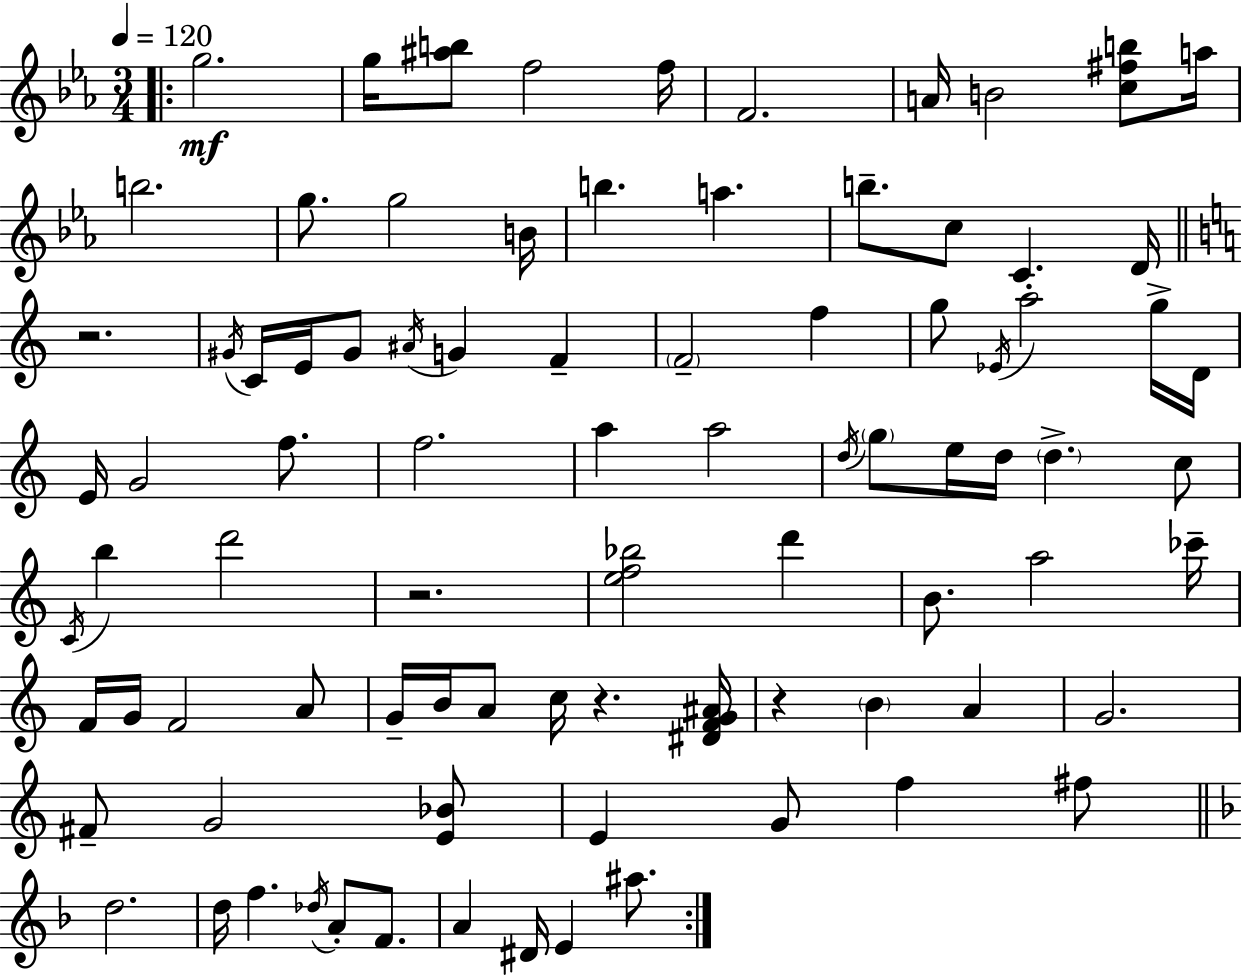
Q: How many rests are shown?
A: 4